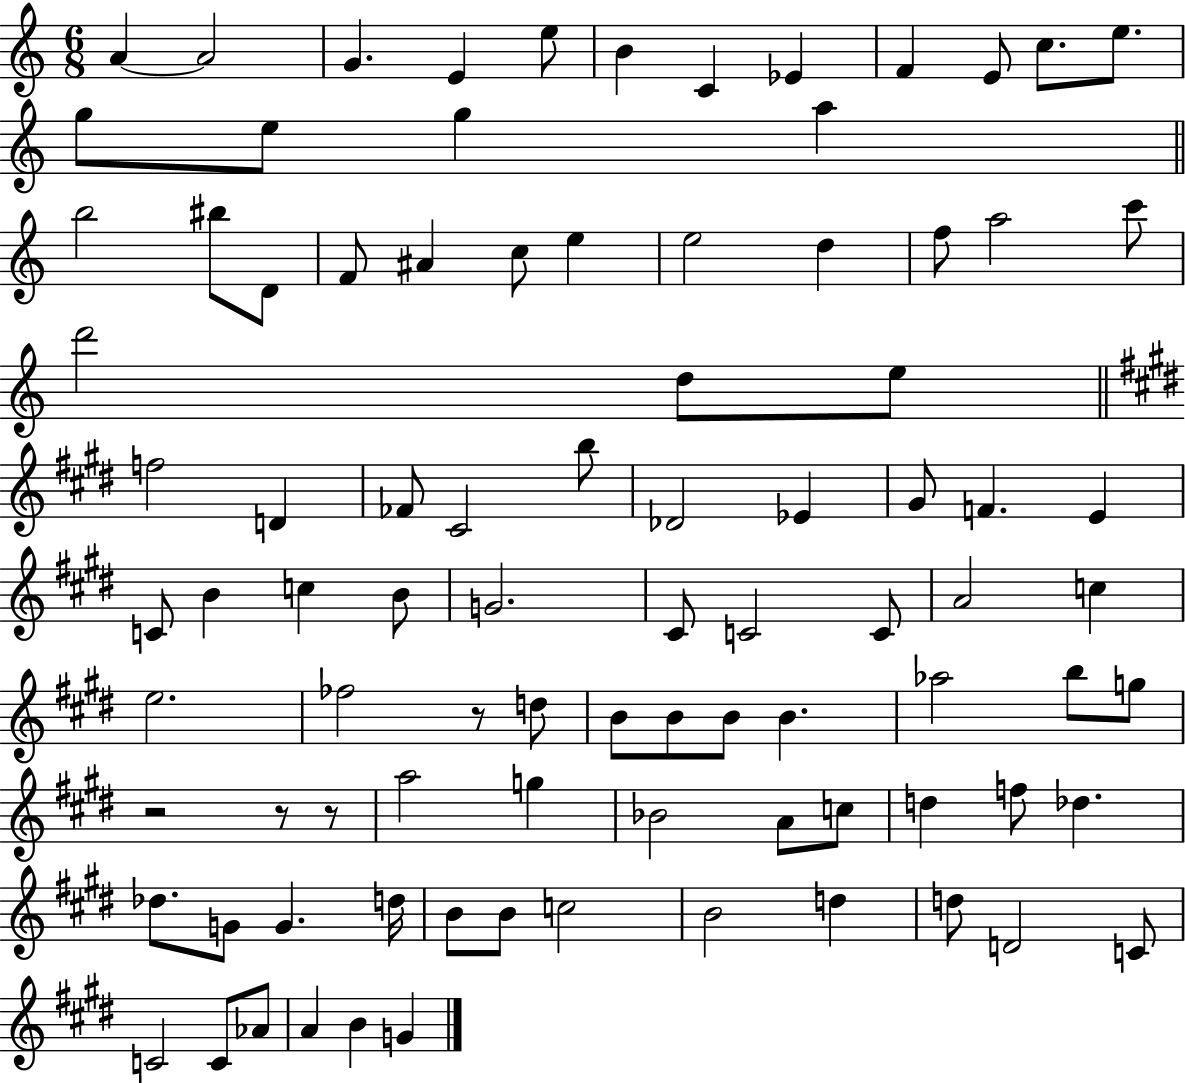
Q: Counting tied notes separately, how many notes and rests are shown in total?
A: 91